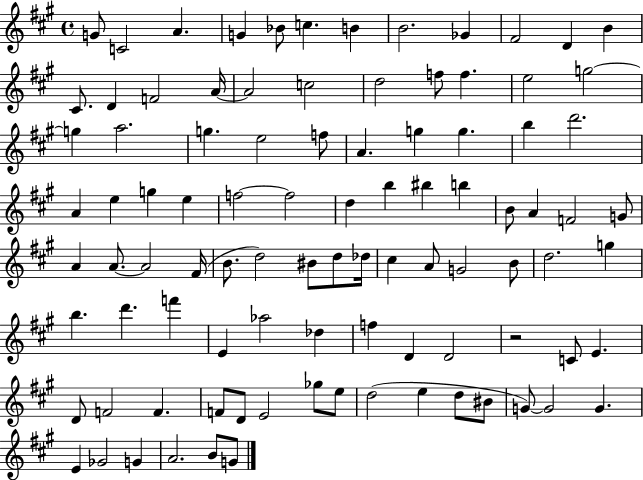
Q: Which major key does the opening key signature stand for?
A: A major